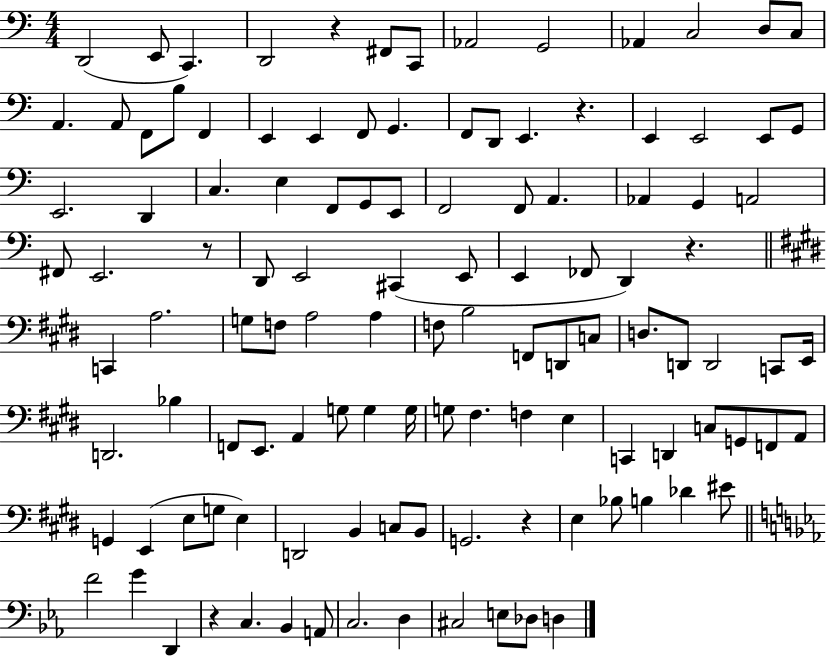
D2/h E2/e C2/q. D2/h R/q F#2/e C2/e Ab2/h G2/h Ab2/q C3/h D3/e C3/e A2/q. A2/e F2/e B3/e F2/q E2/q E2/q F2/e G2/q. F2/e D2/e E2/q. R/q. E2/q E2/h E2/e G2/e E2/h. D2/q C3/q. E3/q F2/e G2/e E2/e F2/h F2/e A2/q. Ab2/q G2/q A2/h F#2/e E2/h. R/e D2/e E2/h C#2/q E2/e E2/q Fb2/e D2/q R/q. C2/q A3/h. G3/e F3/e A3/h A3/q F3/e B3/h F2/e D2/e C3/e D3/e. D2/e D2/h C2/e E2/s D2/h. Bb3/q F2/e E2/e. A2/q G3/e G3/q G3/s G3/e F#3/q. F3/q E3/q C2/q D2/q C3/e G2/e F2/e A2/e G2/q E2/q E3/e G3/e E3/q D2/h B2/q C3/e B2/e G2/h. R/q E3/q Bb3/e B3/q Db4/q E#4/e F4/h G4/q D2/q R/q C3/q. Bb2/q A2/e C3/h. D3/q C#3/h E3/e Db3/e D3/q